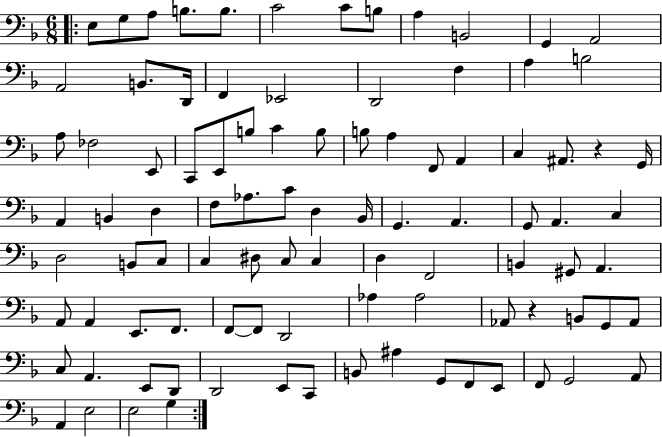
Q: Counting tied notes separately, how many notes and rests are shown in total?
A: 95